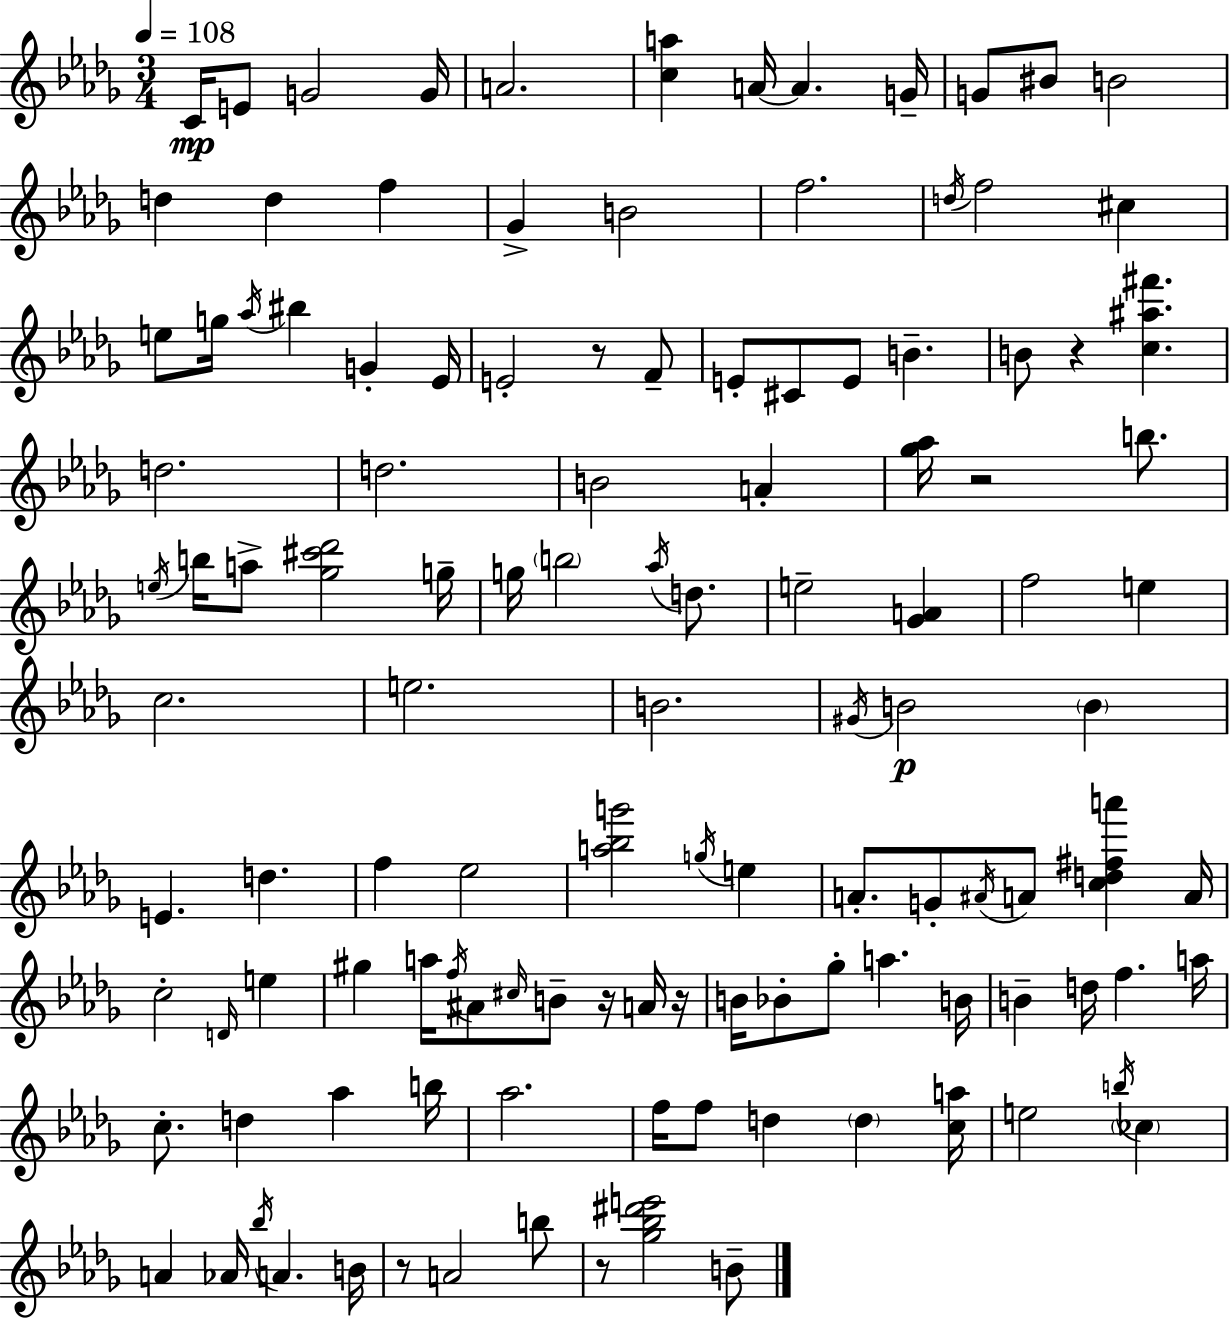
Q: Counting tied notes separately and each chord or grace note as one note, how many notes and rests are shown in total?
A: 121